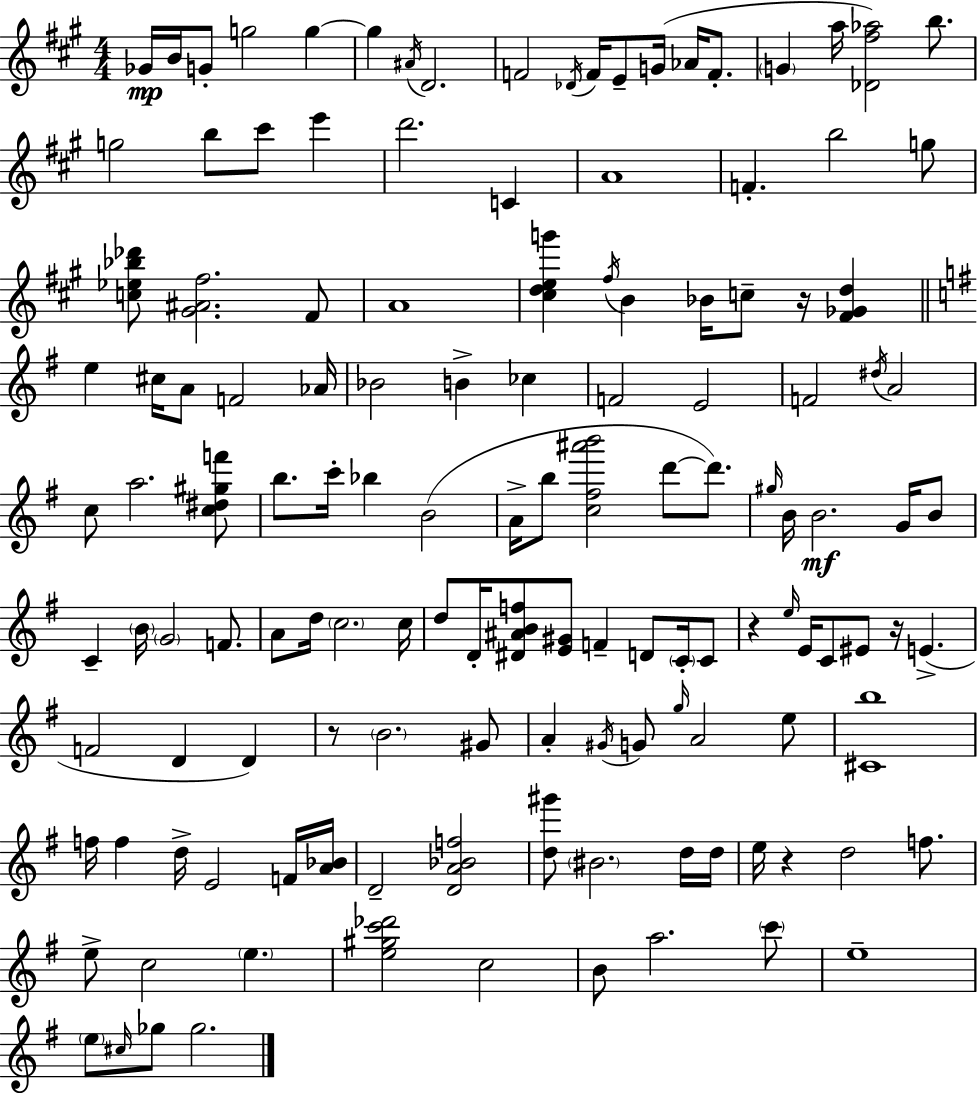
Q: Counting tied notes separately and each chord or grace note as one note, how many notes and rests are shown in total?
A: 135